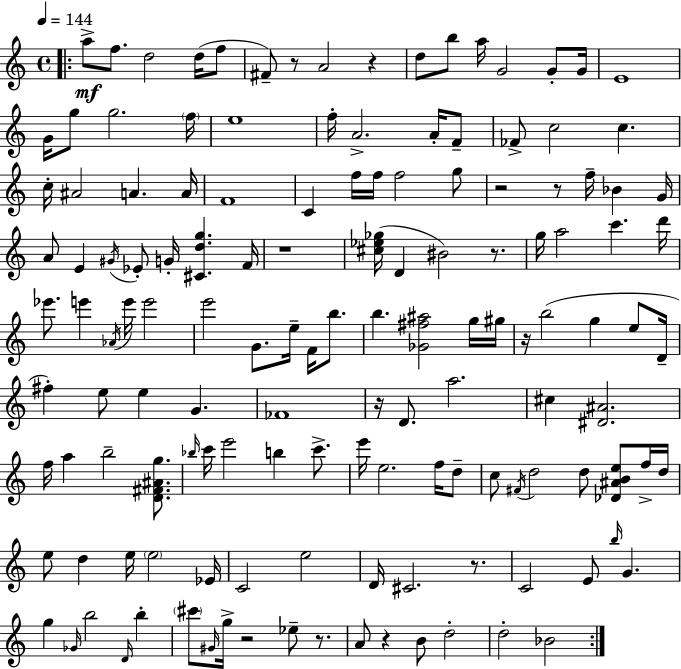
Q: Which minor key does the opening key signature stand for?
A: A minor